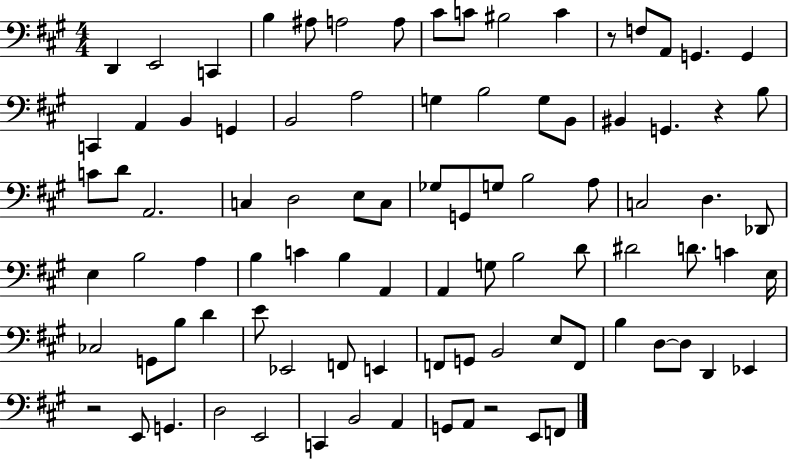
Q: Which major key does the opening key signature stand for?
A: A major